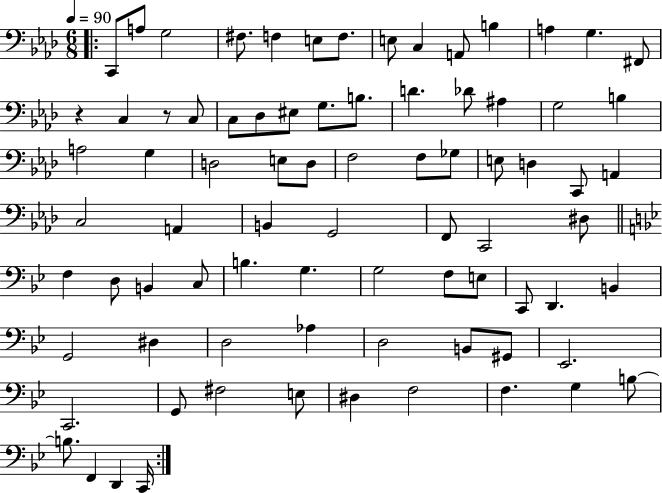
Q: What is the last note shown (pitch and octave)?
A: C2